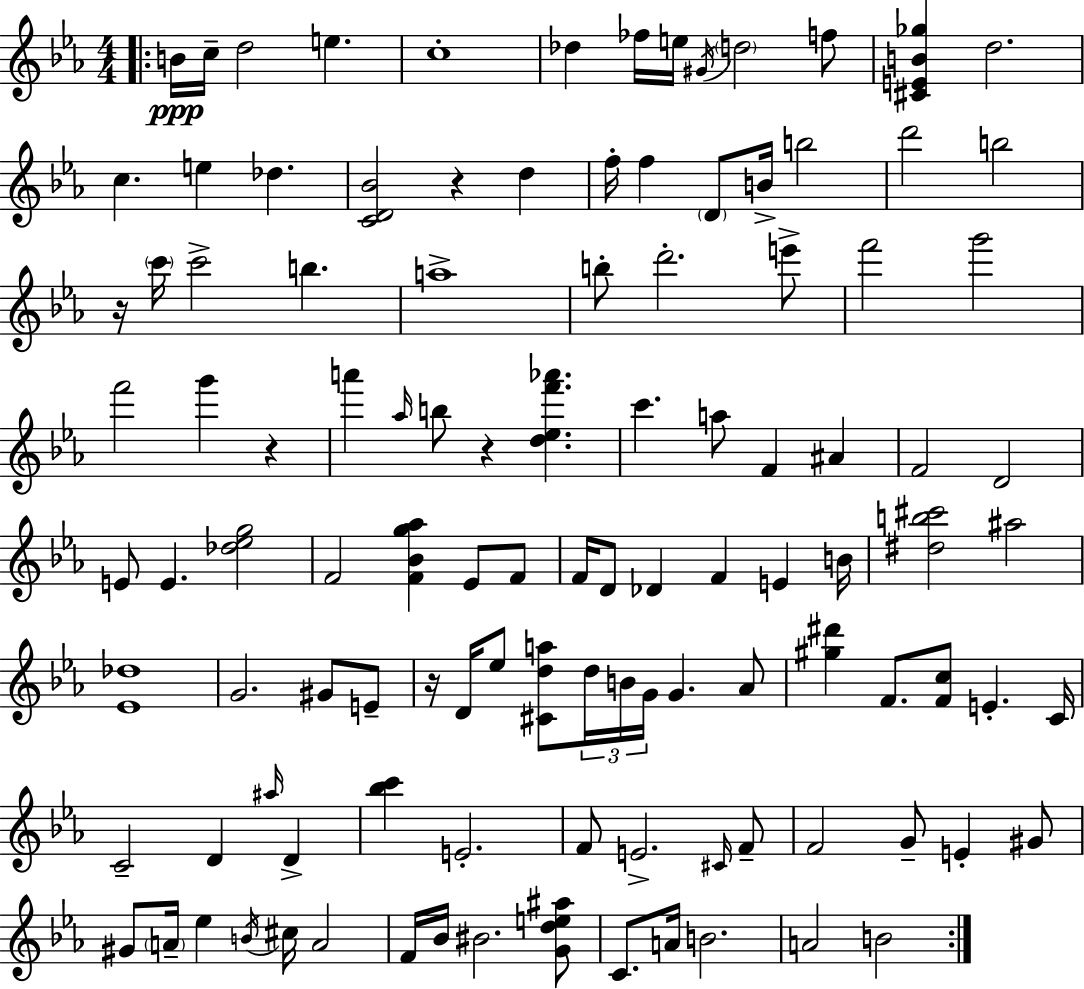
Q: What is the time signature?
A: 4/4